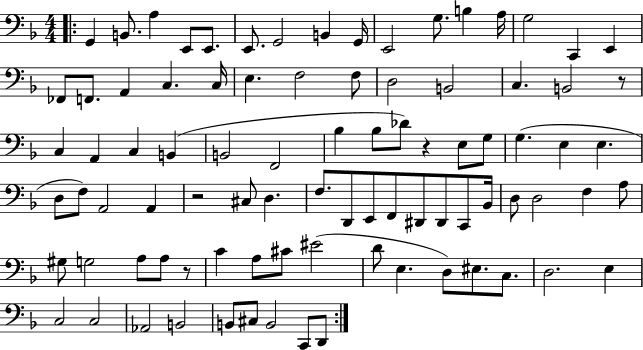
X:1
T:
M:4/4
L:1/8
K:F clef=bass
|: G,,2 =B,,3/2 A,2 E,, E,,3/2 | E,,3/2 G,,4 =B,,2 G,,/2 | E,,4 G,3/2 =B,2 A,/2 | G,4 C,,2 E,,2 |
_F,, =F,,3/2 A,,2 C,3 C,/2 | E,3 F,4 F, | D,4 =B,,4 | C,3 =B,,4 z |
C,2 A,,2 C,2 (=B,,2 | =B,,4 F,,4 | B,2 B, _D) z2 E, G, | (G,3 E,2 E,3 |
D, F,) A,,4 A,,2 | z4 ^C, D,3 | F,3/2 D,, E,, F,, ^D,, ^D,, C,, B,,/2 | D, D,4 F,2 A, |
^G, =G,4 A, A, z | C2 A, ^C (^E4 | D E,3 D,) ^E,3/2 C,3/2 | D,6 E,2 |
C,4 C,4 | _A,,4 =B,,4 | =B,, ^C, =B,,4 =C,, D,, :|